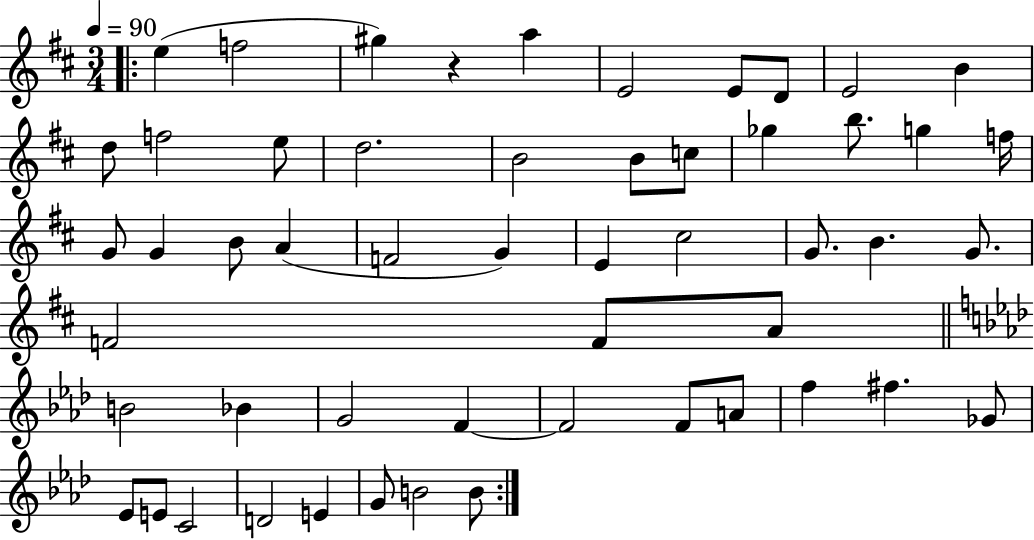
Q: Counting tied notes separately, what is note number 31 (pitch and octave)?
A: G4